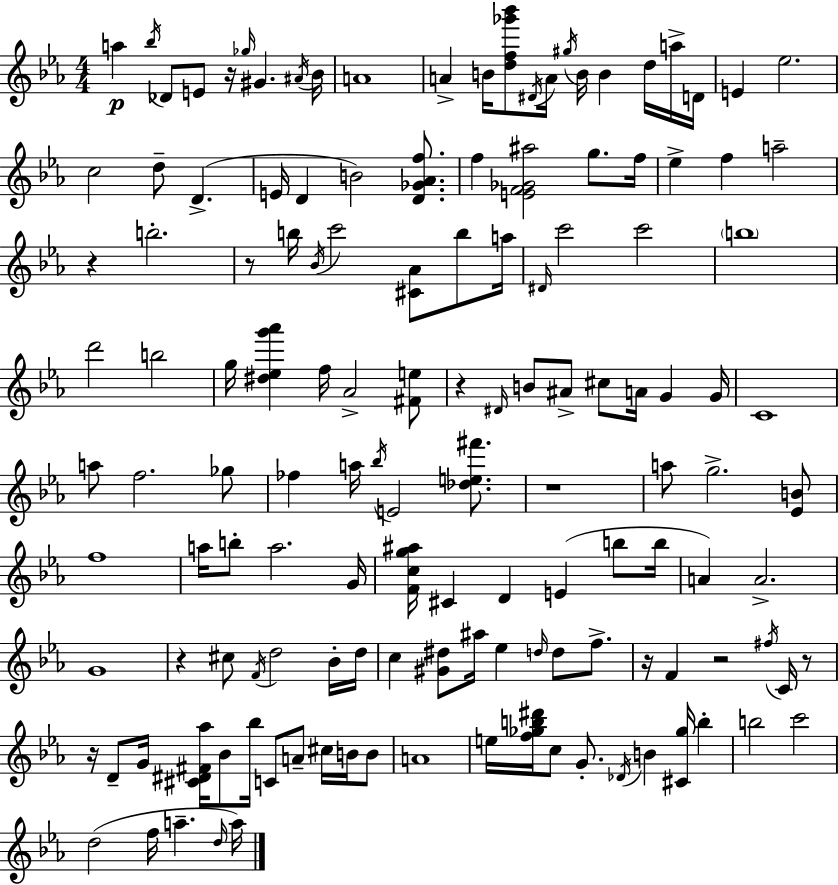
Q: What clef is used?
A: treble